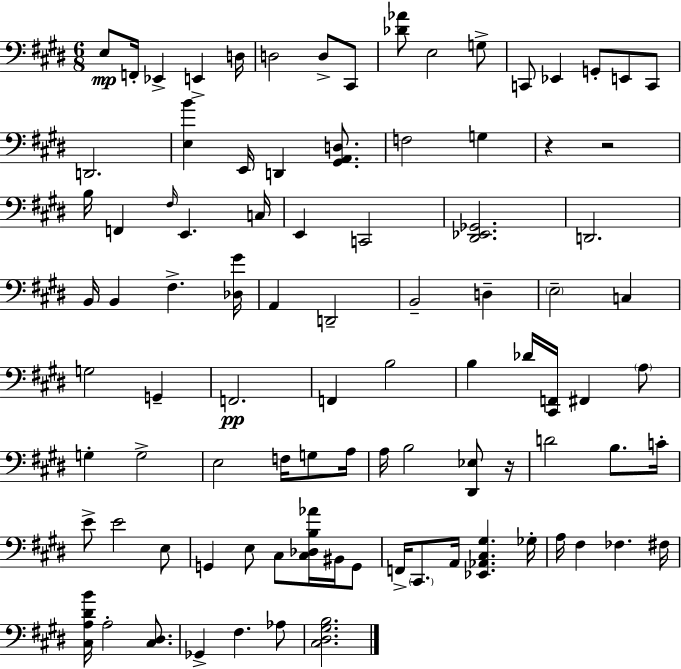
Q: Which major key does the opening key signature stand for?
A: E major